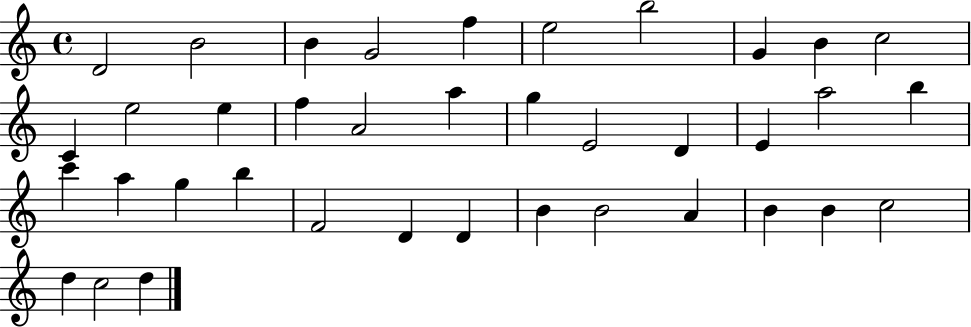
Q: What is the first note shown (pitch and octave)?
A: D4